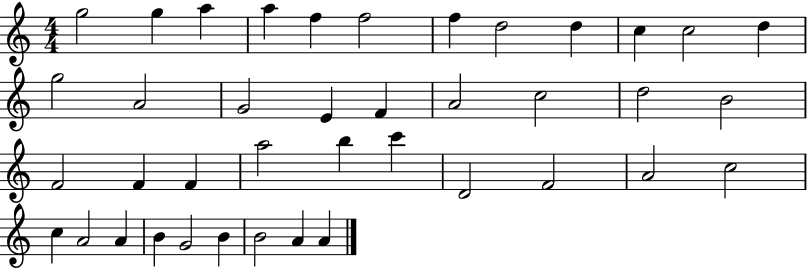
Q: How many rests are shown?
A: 0